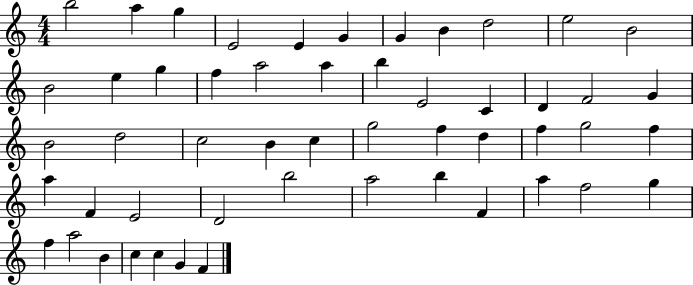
B5/h A5/q G5/q E4/h E4/q G4/q G4/q B4/q D5/h E5/h B4/h B4/h E5/q G5/q F5/q A5/h A5/q B5/q E4/h C4/q D4/q F4/h G4/q B4/h D5/h C5/h B4/q C5/q G5/h F5/q D5/q F5/q G5/h F5/q A5/q F4/q E4/h D4/h B5/h A5/h B5/q F4/q A5/q F5/h G5/q F5/q A5/h B4/q C5/q C5/q G4/q F4/q